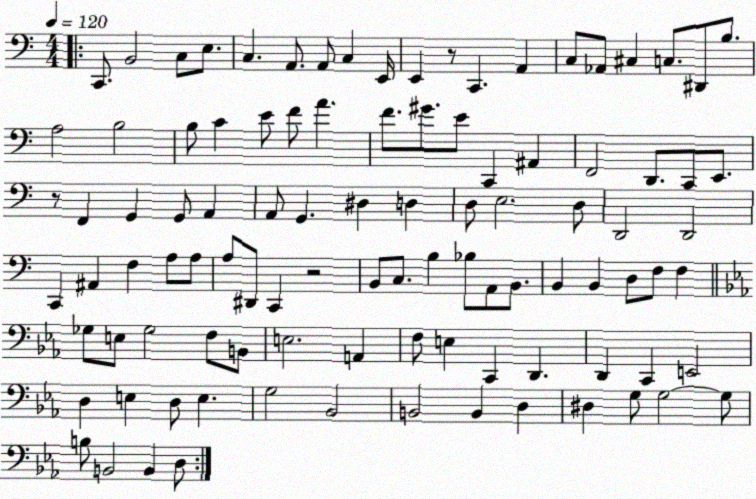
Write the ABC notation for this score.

X:1
T:
M:4/4
L:1/8
Q:1/4=120
K:C clef=bass
|: C,,3/2 B,,4 C, E,3/2 | C,3 A,,3/2 A,, C,2 E,,/2 | E,,2 z C,,3 A,,2 | C, _A,, ^C,2 =C,3/2 ^D,, B,3/2 |
A,4 B,4 | B, C2 E F A3 | F3/2 ^G3/2 E C,,2 ^A,,2 | F,,4 D,,3/2 C,, E,,3/2 |
z F,,2 G,,2 G,, A,,2 | A,, G,,3 ^D,2 =D,2 | D, E,6 D, | D,,4 D,,4 |
C,,2 ^A,,2 F,2 =A, =A, | A, ^D,, C,,2 z4 | B,, C,3/2 B,2 _B, A,, =B,,3/2 | B,,2 B,,2 D, F, F,2 ||
K:Cm clef=bass
_G, =E, _G,4 F, =B,, | =E,6 =A,,2 | F, =E,2 C,,2 D,,3 | D,,2 C,,2 =E,,4 |
D,2 =E,2 D, =E,3 | G,4 B,,4 | =B,,4 =B,,2 D,2 | ^D,2 G, G,4- G, |
=B, =B,,4 =B,,2 D, :|